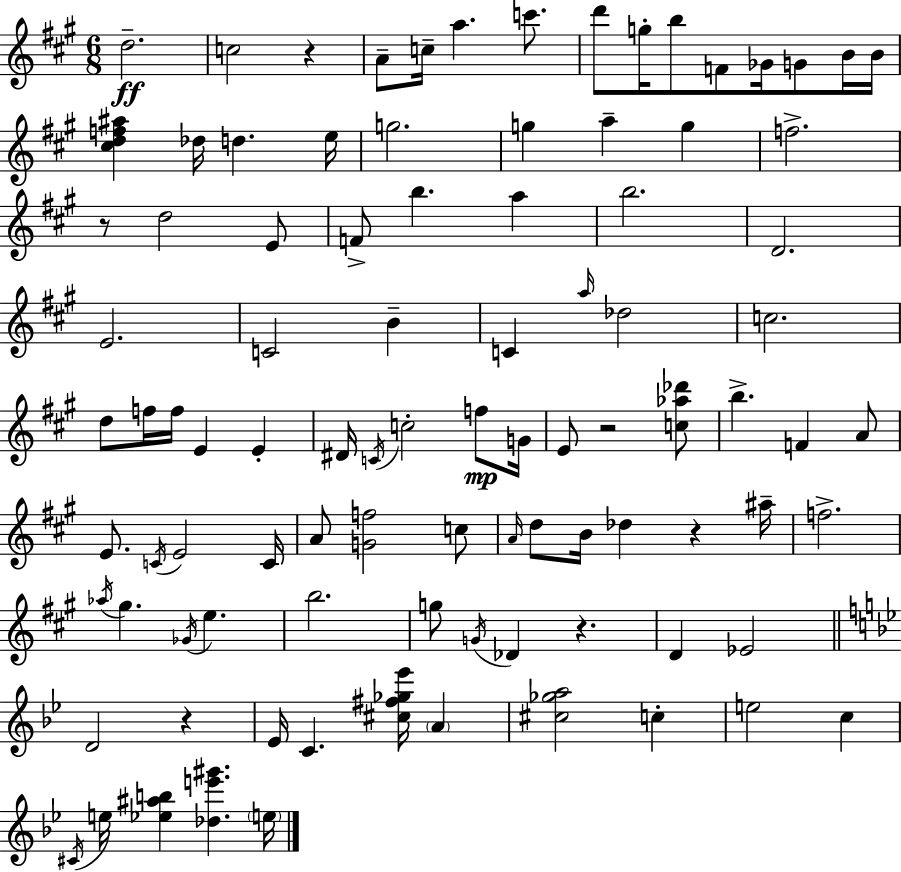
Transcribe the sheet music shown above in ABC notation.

X:1
T:
M:6/8
L:1/8
K:A
!ff!!tenuto!d6 | =c4 z2 | !tenuto!A !tenuto!=c/2 a3 =c'3/2 | d' .=g/2 b =F _G/2 =G B/2 B/2 |
[cd=f^a]2 _d/2 =d3 e/2 | =g6 | =g2 !tenuto!a2 =g2 | !accent!=f6 |
z d4 E | !accent!=F b3 a2 | b6 | D6 |
E6 | =C4 !tenuto!B2 | =C2 {a/2} _d4 | =c6 |
d =f/2 =f/2 E2 .E2 | ^D/2 {/=C/2} .=c4 !mp!=f =G/2 | E z4 [=c_a_d'] | !accent!b3 =F2 A |
E3/2 {/=C/2} E4 =C/2 | A [=G=f]4 =c | {A/2} d B/2 _d2 z2 !tenuto!^a/2 | !accent!=f6 |
{/_a/2} g3 {/_G/2} e3 | b6 | =g {/=G/2} _D2 z3 | D2 _E4 ||
K:Bb
D4 z2 | E/2 C3 [^c^f_ge']/2 A2 | [^c_ga]4 .=c2 | =e4 c2 |
{/^C/2} =e/2 [_e^a=b]2 [_d=e'^g']3 =e/2 |]